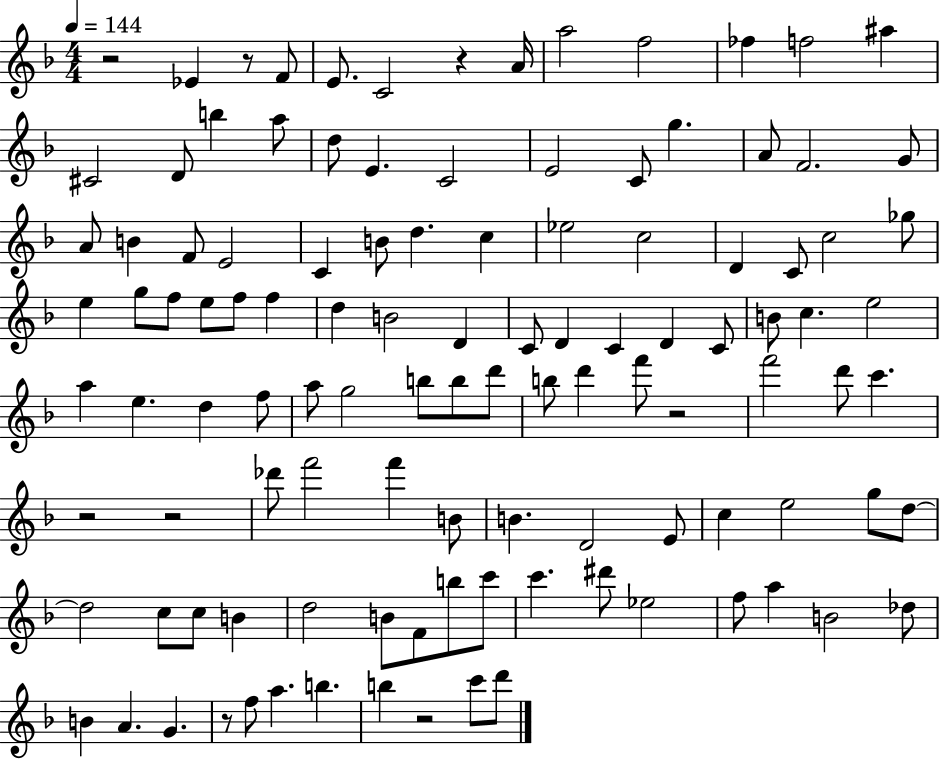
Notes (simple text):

R/h Eb4/q R/e F4/e E4/e. C4/h R/q A4/s A5/h F5/h Fb5/q F5/h A#5/q C#4/h D4/e B5/q A5/e D5/e E4/q. C4/h E4/h C4/e G5/q. A4/e F4/h. G4/e A4/e B4/q F4/e E4/h C4/q B4/e D5/q. C5/q Eb5/h C5/h D4/q C4/e C5/h Gb5/e E5/q G5/e F5/e E5/e F5/e F5/q D5/q B4/h D4/q C4/e D4/q C4/q D4/q C4/e B4/e C5/q. E5/h A5/q E5/q. D5/q F5/e A5/e G5/h B5/e B5/e D6/e B5/e D6/q F6/e R/h F6/h D6/e C6/q. R/h R/h Db6/e F6/h F6/q B4/e B4/q. D4/h E4/e C5/q E5/h G5/e D5/e D5/h C5/e C5/e B4/q D5/h B4/e F4/e B5/e C6/e C6/q. D#6/e Eb5/h F5/e A5/q B4/h Db5/e B4/q A4/q. G4/q. R/e F5/e A5/q. B5/q. B5/q R/h C6/e D6/e